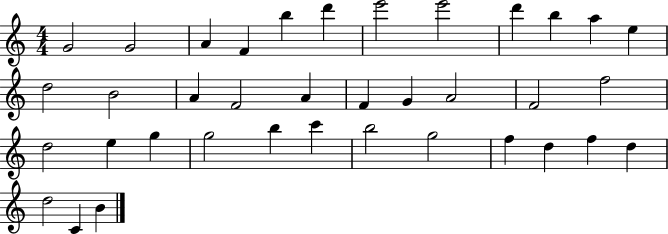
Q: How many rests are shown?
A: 0